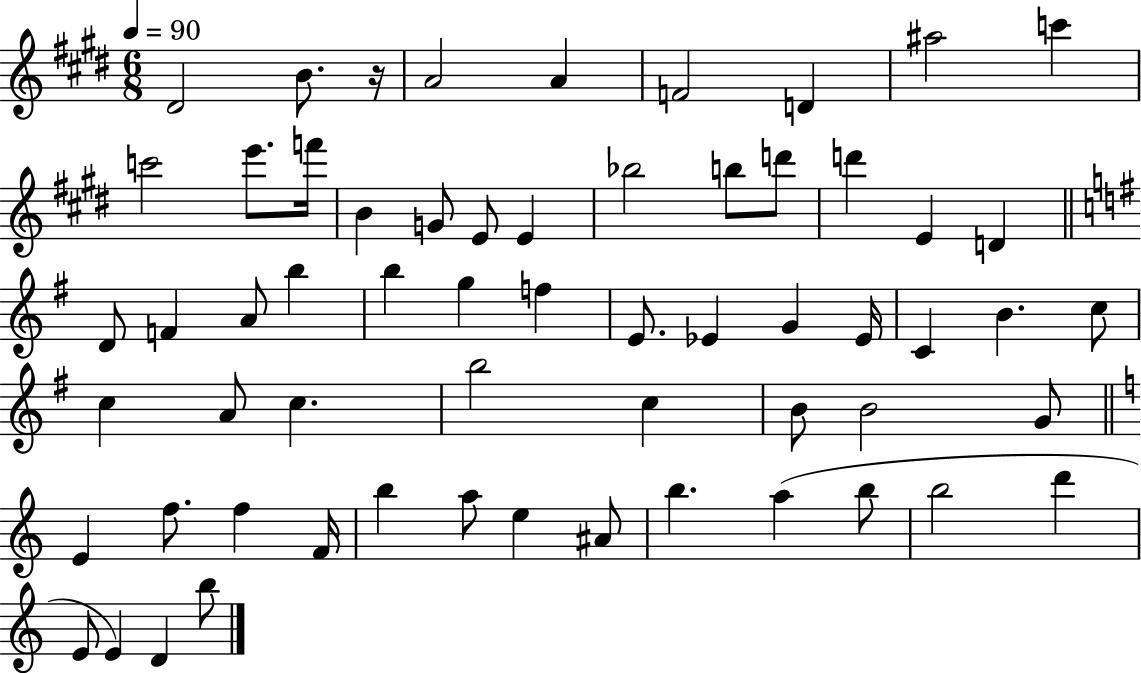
D#4/h B4/e. R/s A4/h A4/q F4/h D4/q A#5/h C6/q C6/h E6/e. F6/s B4/q G4/e E4/e E4/q Bb5/h B5/e D6/e D6/q E4/q D4/q D4/e F4/q A4/e B5/q B5/q G5/q F5/q E4/e. Eb4/q G4/q Eb4/s C4/q B4/q. C5/e C5/q A4/e C5/q. B5/h C5/q B4/e B4/h G4/e E4/q F5/e. F5/q F4/s B5/q A5/e E5/q A#4/e B5/q. A5/q B5/e B5/h D6/q E4/e E4/q D4/q B5/e